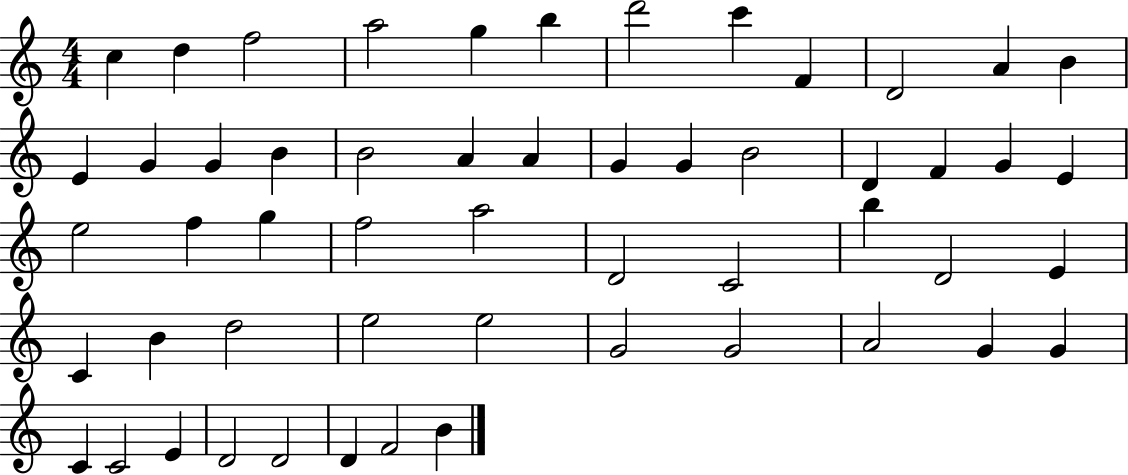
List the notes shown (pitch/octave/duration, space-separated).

C5/q D5/q F5/h A5/h G5/q B5/q D6/h C6/q F4/q D4/h A4/q B4/q E4/q G4/q G4/q B4/q B4/h A4/q A4/q G4/q G4/q B4/h D4/q F4/q G4/q E4/q E5/h F5/q G5/q F5/h A5/h D4/h C4/h B5/q D4/h E4/q C4/q B4/q D5/h E5/h E5/h G4/h G4/h A4/h G4/q G4/q C4/q C4/h E4/q D4/h D4/h D4/q F4/h B4/q